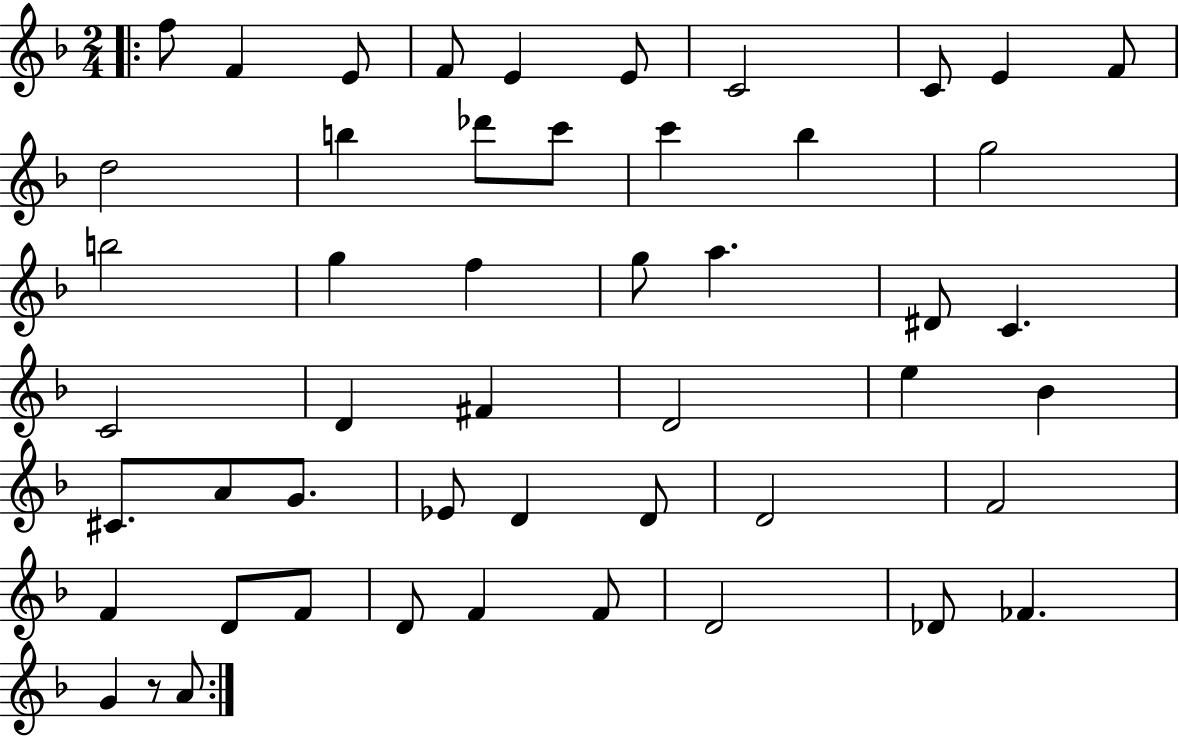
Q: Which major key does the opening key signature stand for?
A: F major